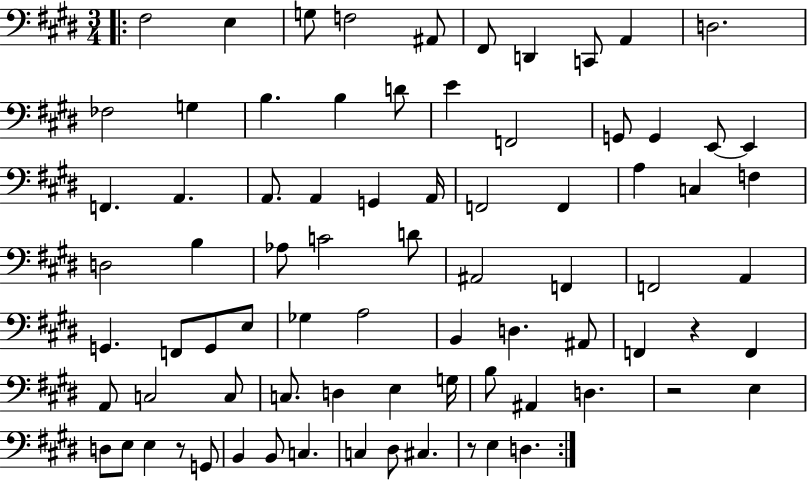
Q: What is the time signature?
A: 3/4